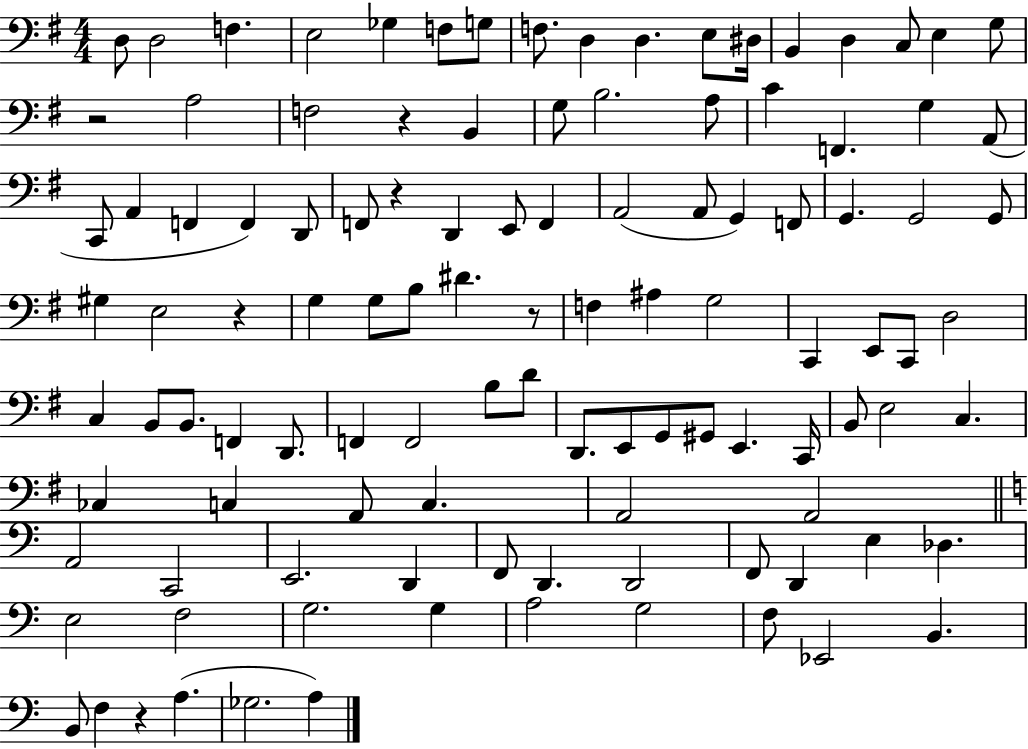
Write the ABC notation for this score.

X:1
T:
M:4/4
L:1/8
K:G clef=bass
D, D,4 =F,3 | E,4 _G,2 =F, =G, | =F,3/2 D,2 D,3 E, ^D,/2 | B,,2 D,2 C, E,2 G, |
z4 A,4 | =F,4 z2 B,,2 | G, B,6 A, | C2 =F,,3 G,2 (A,, |
C,, A,,2 =F,,2 =F,,2) D,, | =F,, z2 D,,2 E,, =F,,2 | (A,,4 A,, G,,2) =F,, | G,,3 G,,4 G,, |
^G,2 E,4 z2 | G,2 G, B, ^D3 z | =F,2 ^A,2 G,4 | C,,2 E,, C,, D,4 |
C,2 B,, B,,3/2 =F,,2 D,,3/2 | =F,,2 =F,,4 B, D | D,,3/2 E,, G,, ^G,, E,,3 C,,/2 | B,, E,4 C,3 |
_C,2 =C,2 A,, =C,3 | A,,4 A,,4 ||
K:C clef=bass
A,,4 C,,4 | E,,6 D,,2 | F,, D,,3 D,,4 | F,, D,,2 E,2 _D,3 |
E,4 F,4 | G,6 G,2 | A,4 G,4 | F, _E,,4 B,,3 |
B,, F,2 z2 (A,3 | _G,6 A,2) |]